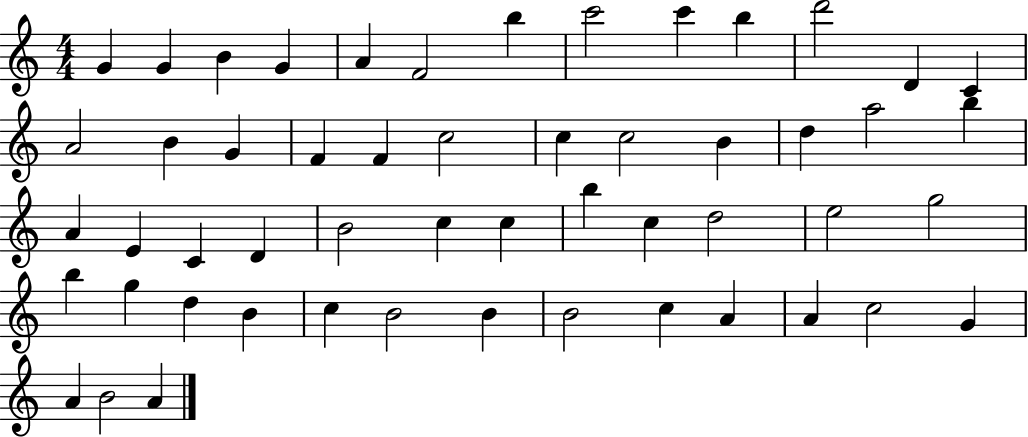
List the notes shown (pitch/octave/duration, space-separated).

G4/q G4/q B4/q G4/q A4/q F4/h B5/q C6/h C6/q B5/q D6/h D4/q C4/q A4/h B4/q G4/q F4/q F4/q C5/h C5/q C5/h B4/q D5/q A5/h B5/q A4/q E4/q C4/q D4/q B4/h C5/q C5/q B5/q C5/q D5/h E5/h G5/h B5/q G5/q D5/q B4/q C5/q B4/h B4/q B4/h C5/q A4/q A4/q C5/h G4/q A4/q B4/h A4/q